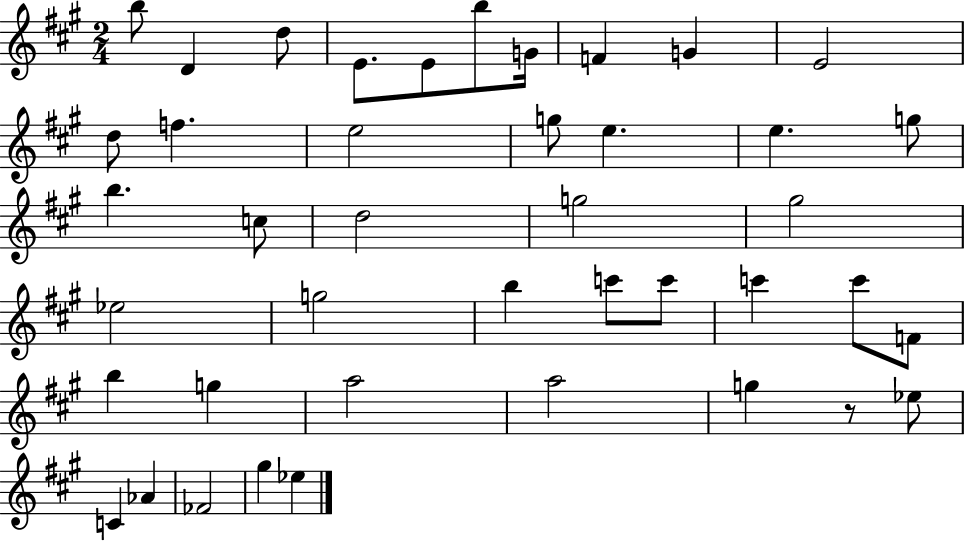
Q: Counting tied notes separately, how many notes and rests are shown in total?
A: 42